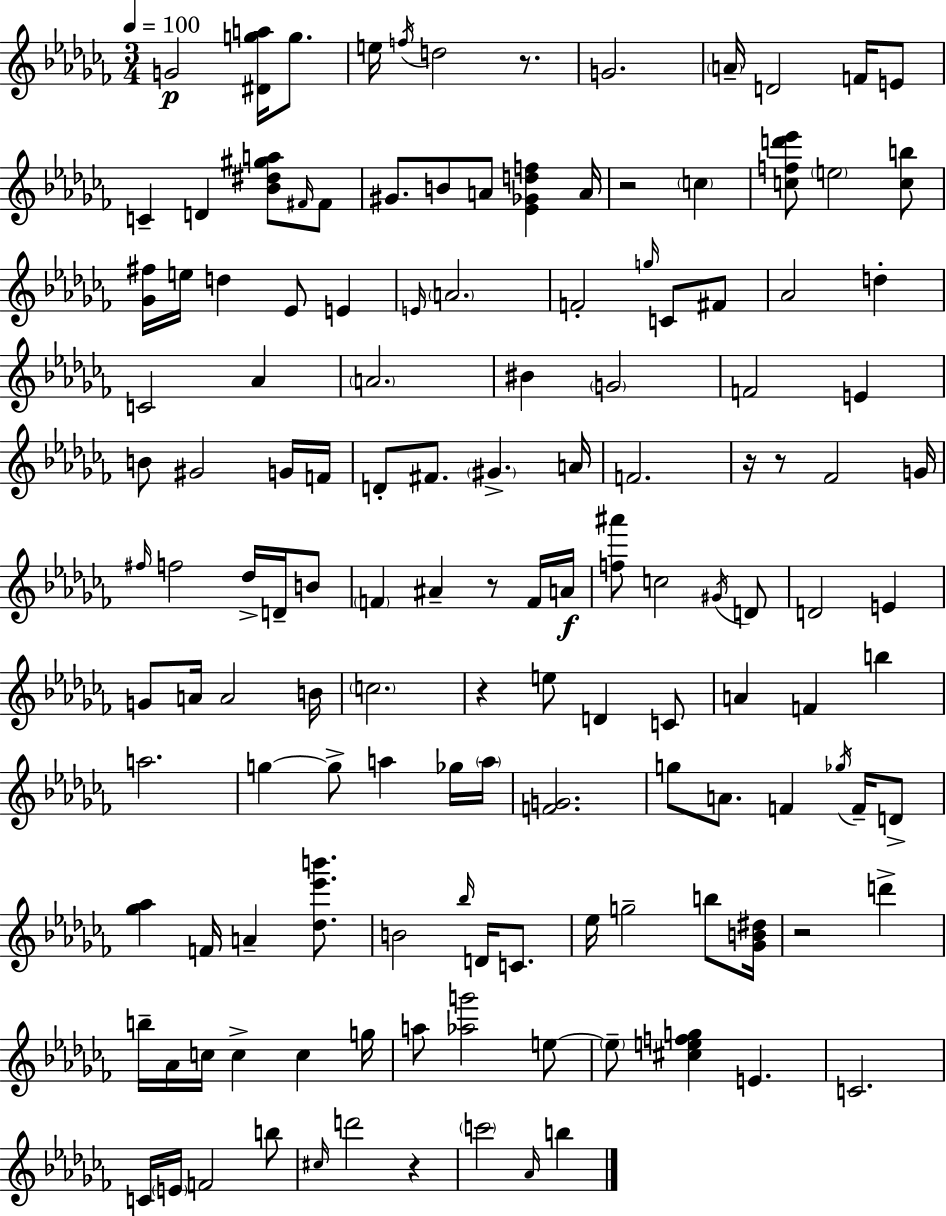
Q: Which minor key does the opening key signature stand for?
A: Ab minor